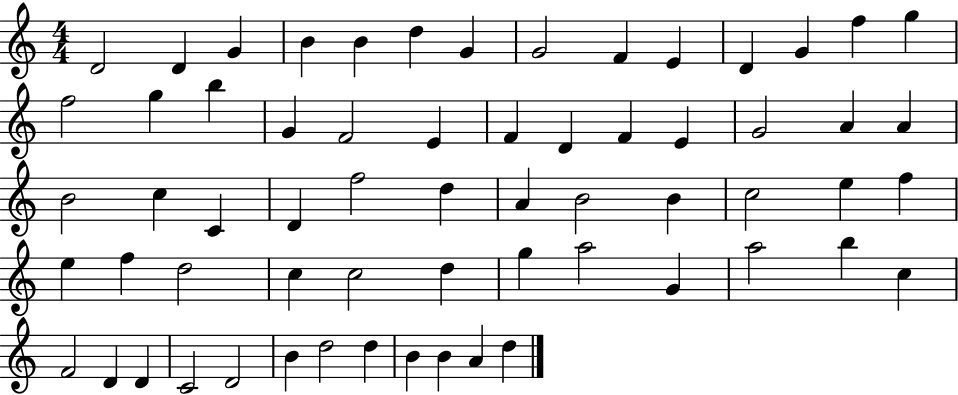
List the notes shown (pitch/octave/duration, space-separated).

D4/h D4/q G4/q B4/q B4/q D5/q G4/q G4/h F4/q E4/q D4/q G4/q F5/q G5/q F5/h G5/q B5/q G4/q F4/h E4/q F4/q D4/q F4/q E4/q G4/h A4/q A4/q B4/h C5/q C4/q D4/q F5/h D5/q A4/q B4/h B4/q C5/h E5/q F5/q E5/q F5/q D5/h C5/q C5/h D5/q G5/q A5/h G4/q A5/h B5/q C5/q F4/h D4/q D4/q C4/h D4/h B4/q D5/h D5/q B4/q B4/q A4/q D5/q